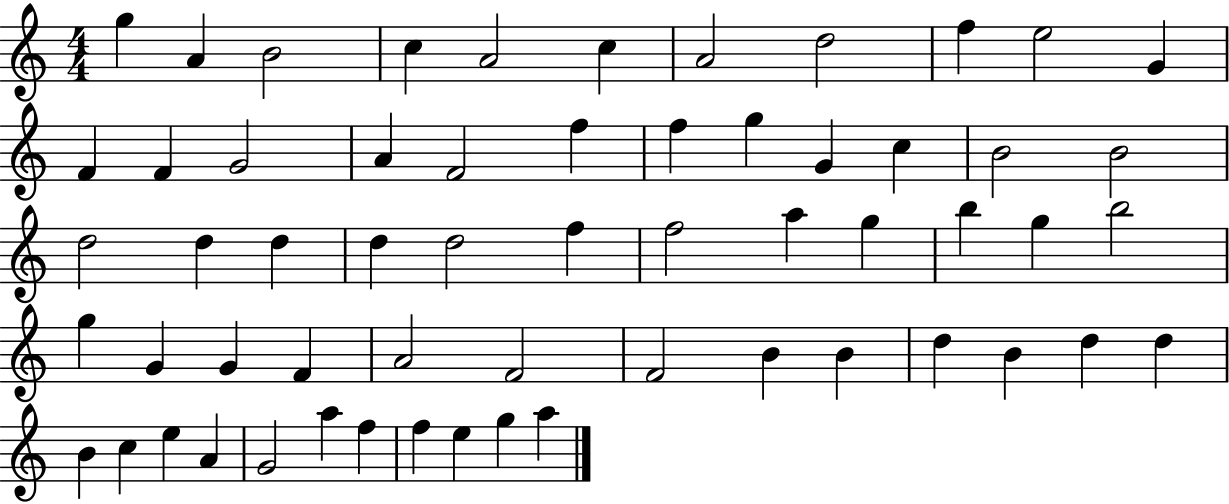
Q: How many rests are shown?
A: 0